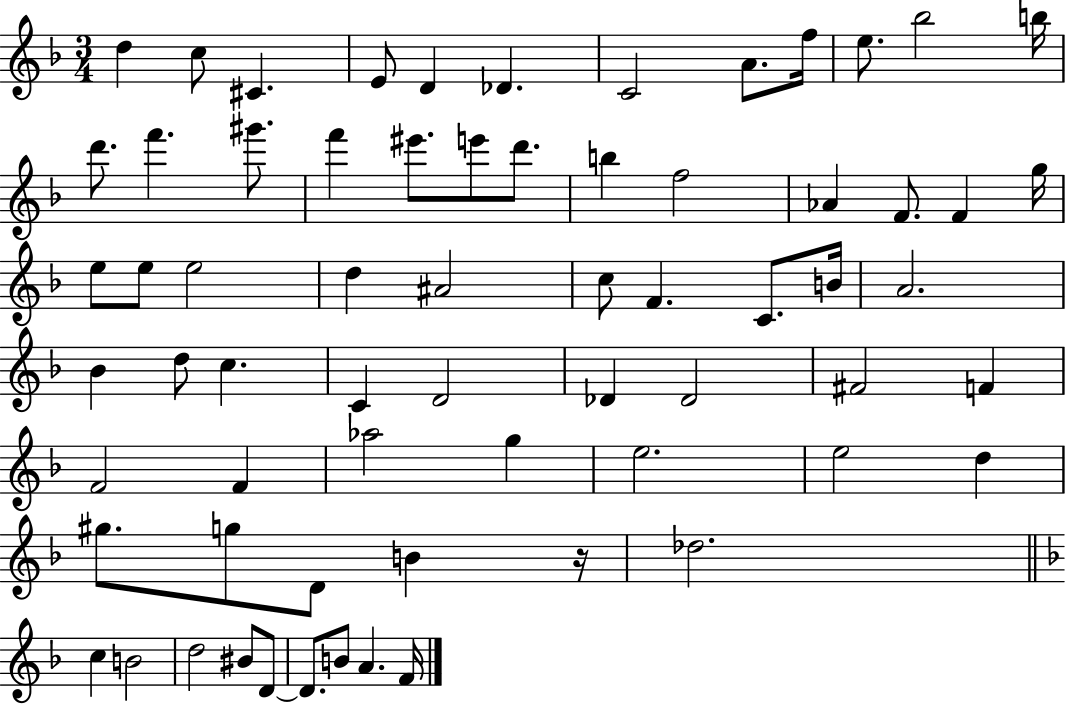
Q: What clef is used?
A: treble